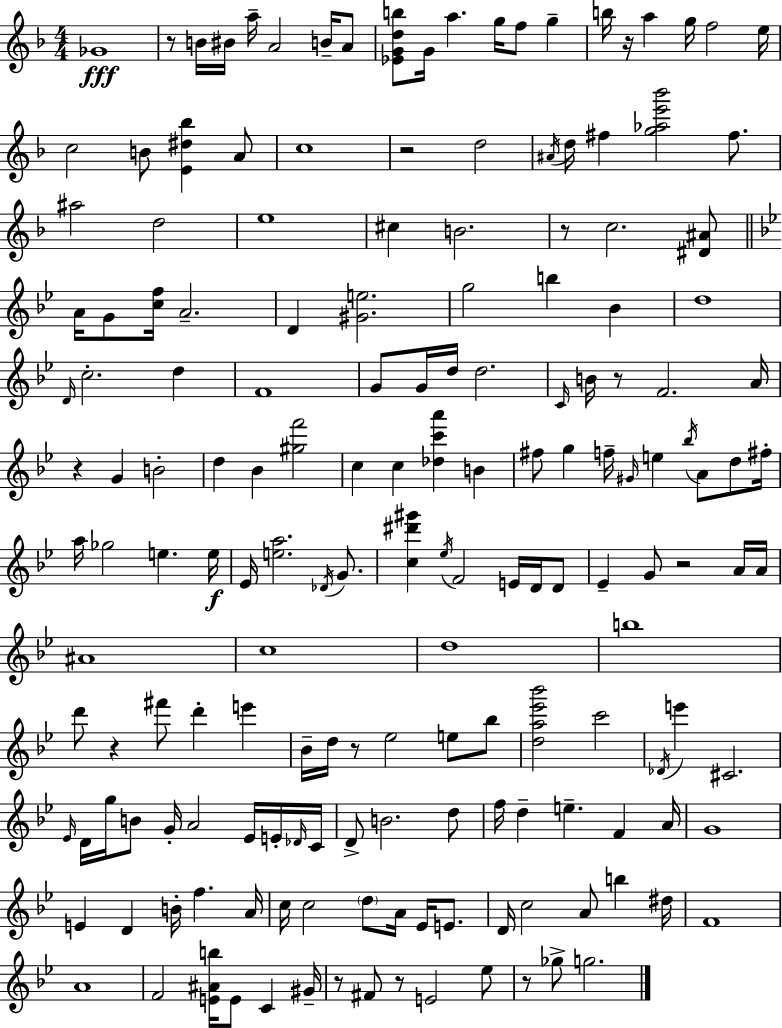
{
  \clef treble
  \numericTimeSignature
  \time 4/4
  \key d \minor
  ges'1\fff | r8 b'16 bis'16 a''16-- a'2 b'16-- a'8 | <ees' g' d'' b''>8 g'16 a''4. g''16 f''8 g''4-- | b''16 r16 a''4 g''16 f''2 e''16 | \break c''2 b'8 <e' dis'' bes''>4 a'8 | c''1 | r2 d''2 | \acciaccatura { ais'16 } d''16 fis''4 <g'' aes'' e''' bes'''>2 fis''8. | \break ais''2 d''2 | e''1 | cis''4 b'2. | r8 c''2. <dis' ais'>8 | \break \bar "||" \break \key g \minor a'16 g'8 <c'' f''>16 a'2.-- | d'4 <gis' e''>2. | g''2 b''4 bes'4 | d''1 | \break \grace { d'16 } c''2.-. d''4 | f'1 | g'8 g'16 d''16 d''2. | \grace { c'16 } b'16 r8 f'2. a'16 | \break r4 g'4 b'2-. | d''4 bes'4 <gis'' f'''>2 | c''4 c''4 <des'' c''' a'''>4 b'4 | fis''8 g''4 f''16-- \grace { gis'16 } e''4 \acciaccatura { bes''16 } a'8 d''8 fis''16-. | \break a''16 ges''2 e''4. e''16\f | ees'16 <e'' a''>2. \acciaccatura { des'16 } g'8. | <c'' dis''' gis'''>4 \acciaccatura { ees''16 } f'2 e'16 d'16 d'8 | ees'4-- g'8 r2 a'16 a'16 | \break ais'1 | c''1 | d''1 | b''1 | \break d'''8 r4 fis'''8 d'''4-. e'''4 | bes'16-- d''16 r8 ees''2 e''8 bes''8 | <d'' a'' ees''' bes'''>2 c'''2 | \acciaccatura { des'16 } e'''4 cis'2. | \break \grace { ees'16 } d'16 g''16 b'8 g'16-. a'2 ees'16 e'16-. \grace { des'16 } c'16 | d'8-> b'2. d''8 | f''16 d''4-- e''4.-- f'4 a'16 | g'1 | \break e'4 d'4 b'16-. f''4. a'16 | c''16 c''2 \parenthesize d''8 a'16 ees'16 e'8. | d'16 c''2 a'8 b''4 dis''16 | f'1 | \break a'1 | f'2 <e' ais' b''>16 e'8 c'4 gis'16-- | r8 fis'8 r8 e'2 ees''8 | r8 ges''8-> g''2. | \break \bar "|."
}